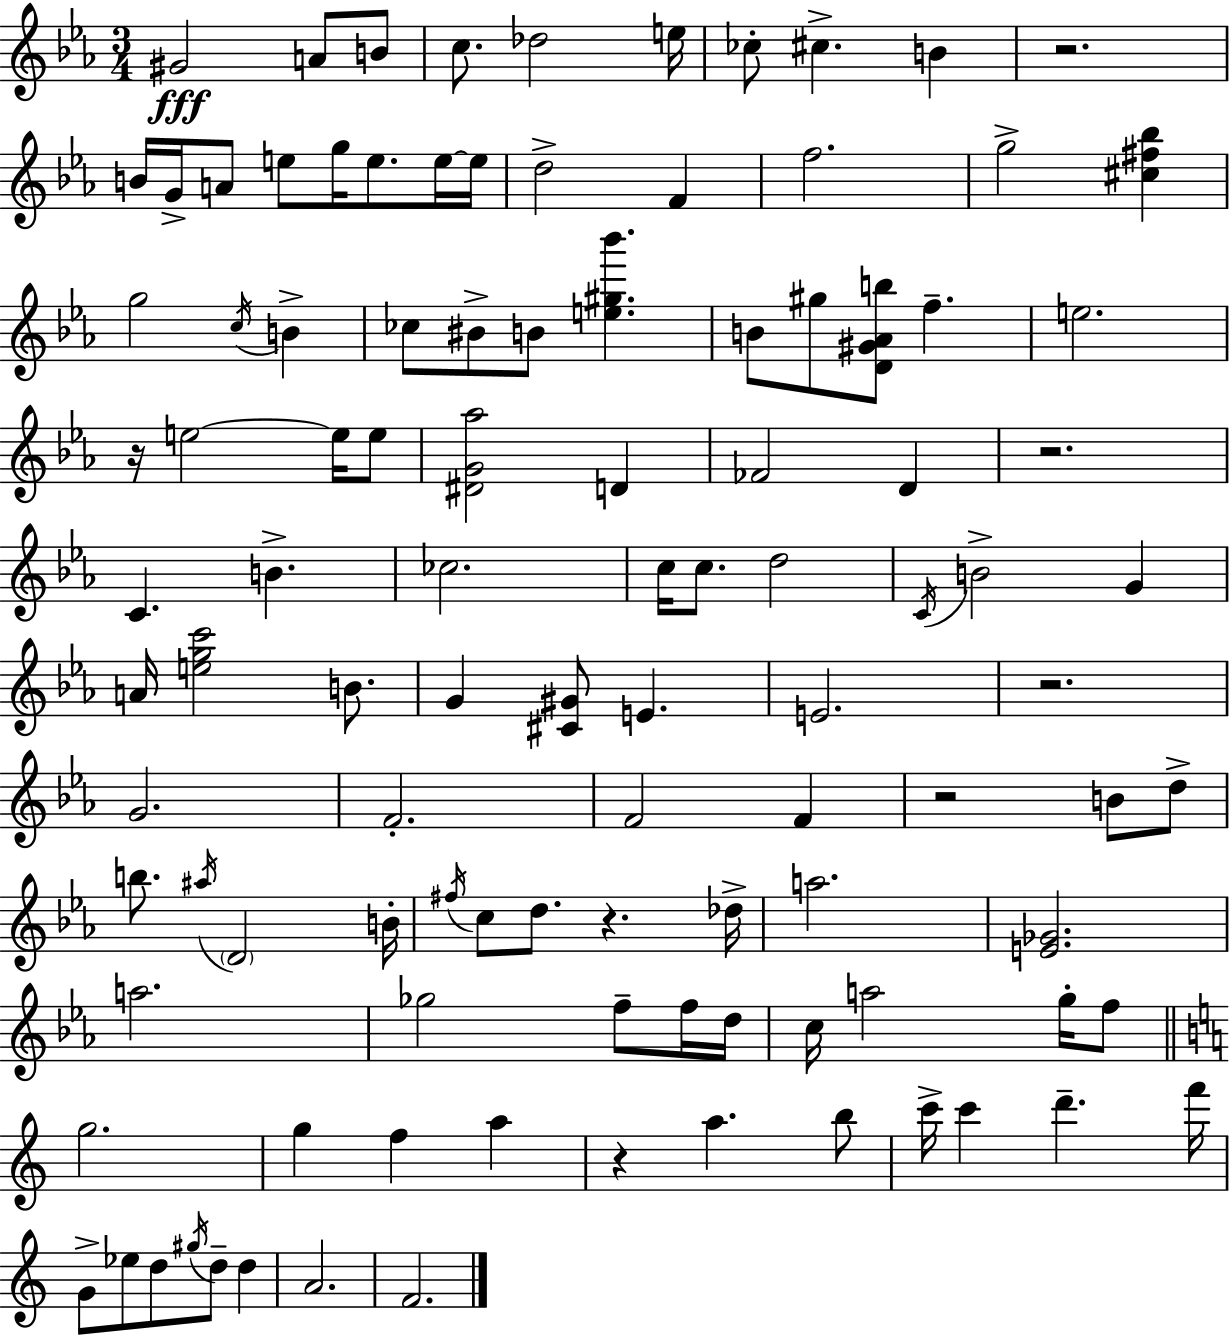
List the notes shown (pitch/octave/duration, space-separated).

G#4/h A4/e B4/e C5/e. Db5/h E5/s Cb5/e C#5/q. B4/q R/h. B4/s G4/s A4/e E5/e G5/s E5/e. E5/s E5/s D5/h F4/q F5/h. G5/h [C#5,F#5,Bb5]/q G5/h {C5/s} B4/q Cb5/e B#4/e B4/e [E5,G#5,Bb6]/q. B4/e G#5/e [D4,G#4,Ab4,B5]/e F5/q. E5/h. R/s E5/h E5/s E5/e [D#4,G4,Ab5]/h D4/q Fb4/h D4/q R/h. C4/q. B4/q. Cb5/h. C5/s C5/e. D5/h {C4/s} B4/h G4/q A4/s [E5,G5,C6]/h B4/e. G4/q [C#4,G#4]/e E4/q. E4/h. R/h. G4/h. F4/h. F4/h F4/q R/h B4/e D5/e B5/e. {A#5/s} D4/h B4/s {F#5/s} C5/e D5/e. R/q. Db5/s A5/h. [E4,Gb4]/h. A5/h. Gb5/h F5/e F5/s D5/s C5/s A5/h G5/s F5/e G5/h. G5/q F5/q A5/q R/q A5/q. B5/e C6/s C6/q D6/q. F6/s G4/e Eb5/e D5/e {G#5/s} D5/e D5/q A4/h. F4/h.